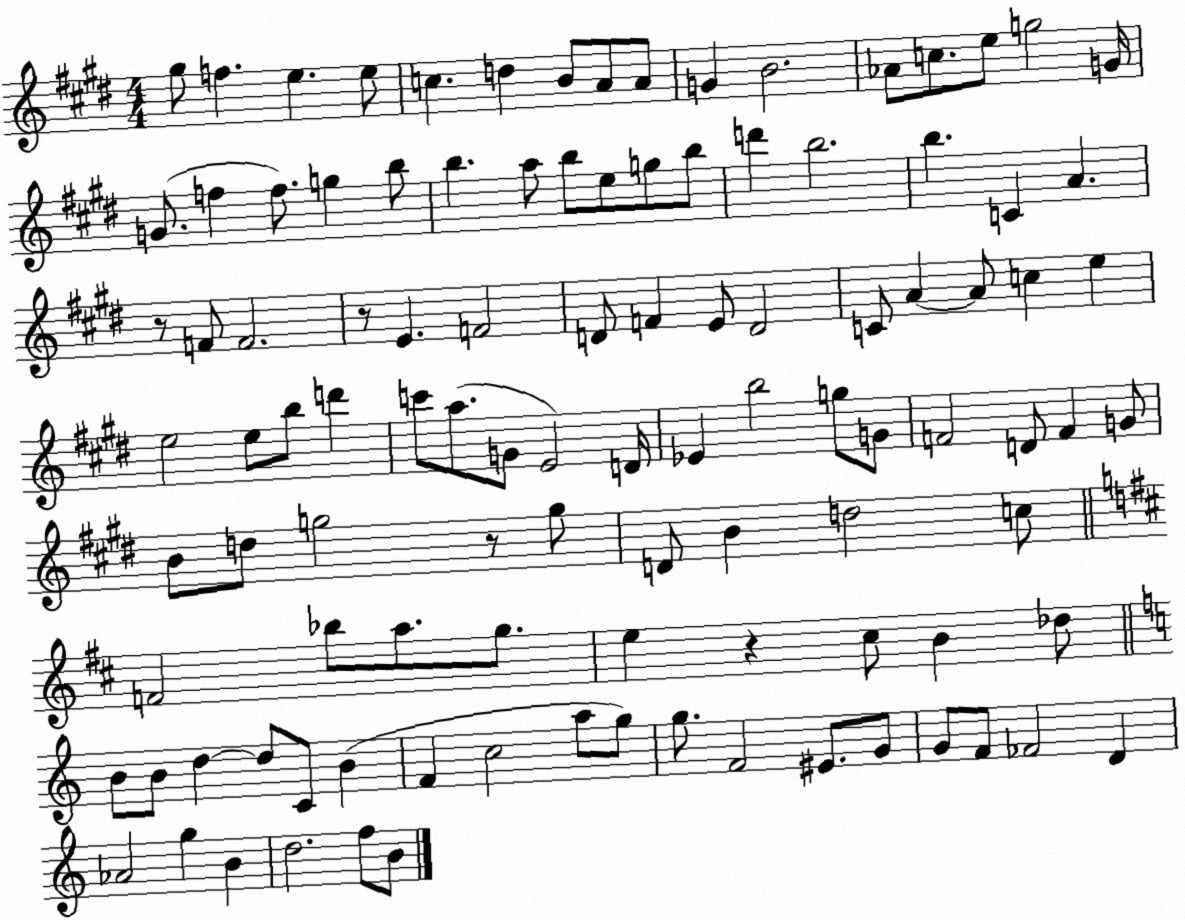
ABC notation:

X:1
T:
M:4/4
L:1/8
K:E
g =f3 e3 e | =c3 =d2 B A A | =G2 B6 | _A =c3/2 e =g4 =G/2 |
(=G3/2 =f2 =f3/2) =g2 b | b3 a b e =g b | =d'2 b6 | b3 =C2 A3 |
z =F =F6 | z E3 =F4 | =D =F2 E =D4 | =C A2- A =c2 e2 |
e4 e b =d'2 | =c' (a3/2 =G E4) =D/2 | _E2 b4 =g =G | =F4 =D =F2 =G |
B =d =g4 z =g | =D B2 =d4 =c ||
K:Bm
=F4 _b a3/2 g3/2 | e2 z2 c B2 _d ||
K:Am
B B d2- d C (B2 | F2 c4 a g) | g3/2 F4 ^E3/2 G | G F _F4 D2 |
_A4 g2 B2 | d6 f B |]